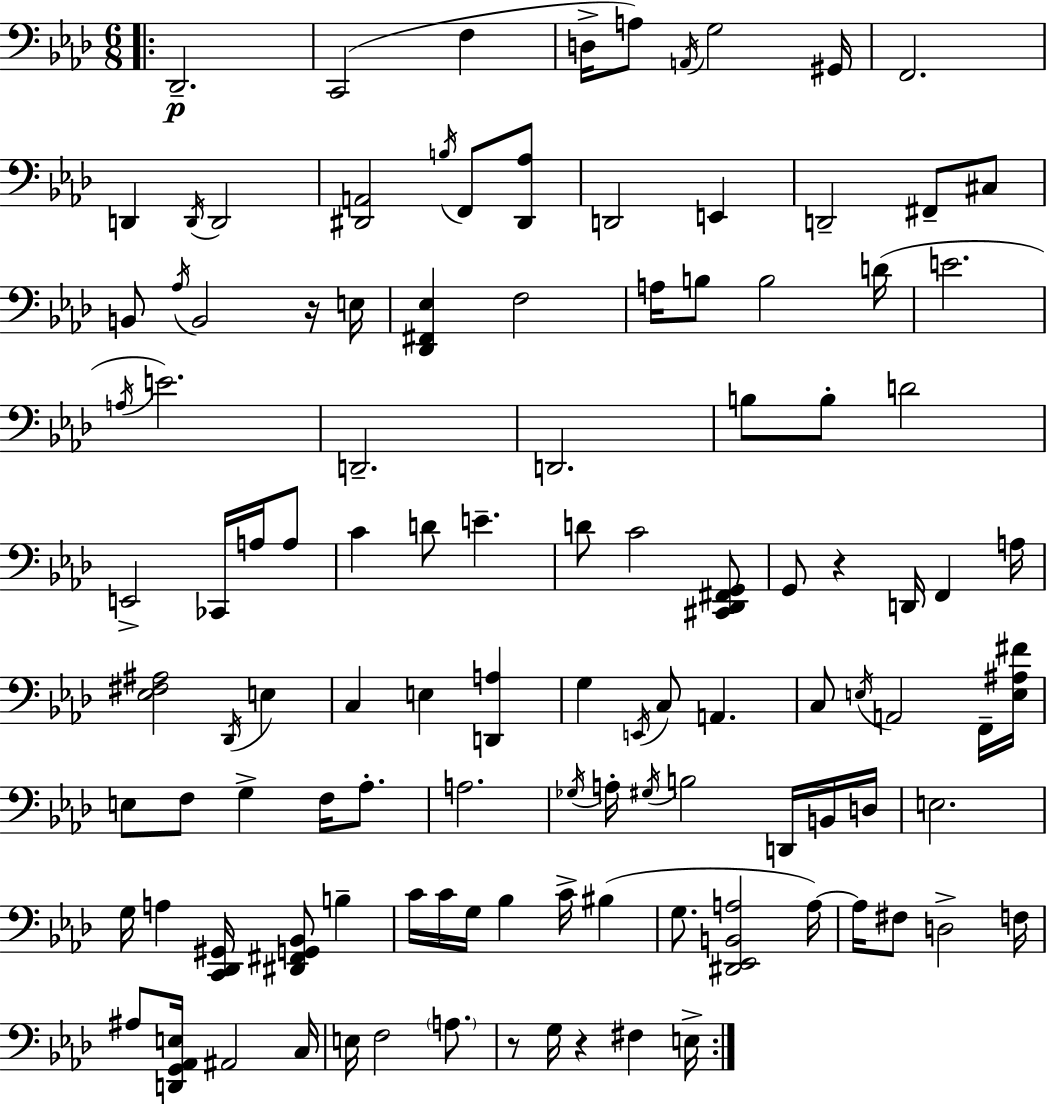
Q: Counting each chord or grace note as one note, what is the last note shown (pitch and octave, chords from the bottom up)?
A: E3